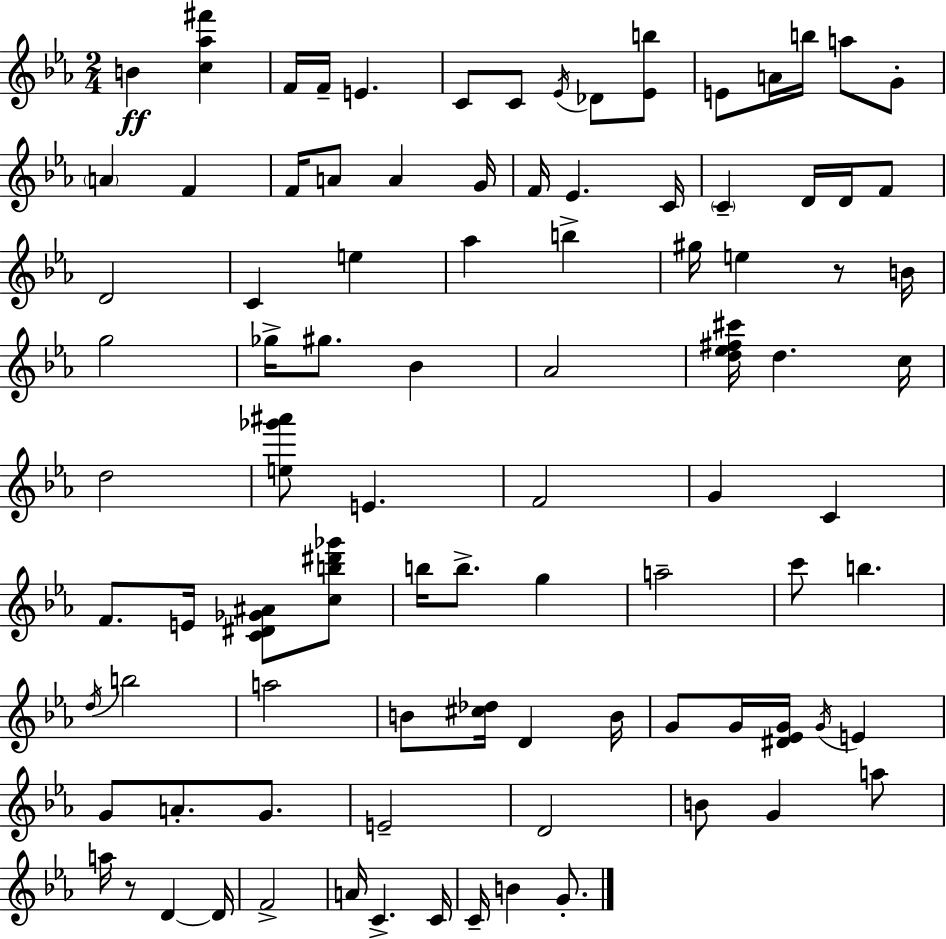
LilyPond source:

{
  \clef treble
  \numericTimeSignature
  \time 2/4
  \key ees \major
  b'4\ff <c'' aes'' fis'''>4 | f'16 f'16-- e'4. | c'8 c'8 \acciaccatura { ees'16 } des'8 <ees' b''>8 | e'8 a'16 b''16 a''8 g'8-. | \break \parenthesize a'4 f'4 | f'16 a'8 a'4 g'16 | f'16 ees'4. c'16 | \parenthesize c'4-- d'16 d'16 f'8 | \break d'2 | c'4 e''4 | aes''4 b''4-> | gis''16 e''4 r8 b'16 | \break g''2 | ges''16-> gis''8. bes'4 | aes'2 | <d'' ees'' fis'' cis'''>16 d''4. c''16 | \break d''2 | <e'' ges''' ais'''>8 e'4. | f'2 | g'4 c'4 | \break f'8. e'16 <c' dis' ges' ais'>8 <c'' b'' dis''' ges'''>8 | b''16 b''8.-> g''4 | a''2-- | c'''8 b''4. | \break \acciaccatura { d''16 } b''2 | a''2 | b'8 <cis'' des''>16 d'4 b'16 | g'8 g'16 <dis' ees' g'>16 \acciaccatura { g'16 } e'4 | \break g'8 a'8.-. g'8. | e'2-- | d'2 | b'8 g'4 a''8 | \break a''16 r8 d'4~ d'16 | f'2-> | a'16 c'4.-> c'16 | c'16-- b'4 g'8.-. | \break \bar "|."
}